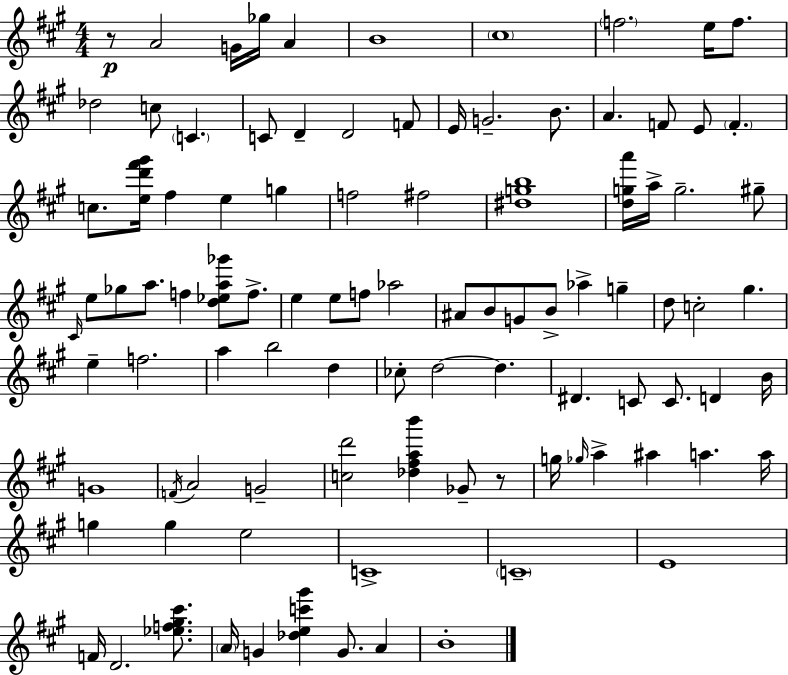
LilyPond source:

{
  \clef treble
  \numericTimeSignature
  \time 4/4
  \key a \major
  r8\p a'2 g'16 ges''16 a'4 | b'1 | \parenthesize cis''1 | \parenthesize f''2. e''16 f''8. | \break des''2 c''8 \parenthesize c'4. | c'8 d'4-- d'2 f'8 | e'16 g'2.-- b'8. | a'4. f'8 e'8 \parenthesize f'4.-. | \break c''8. <e'' d''' fis''' gis'''>16 fis''4 e''4 g''4 | f''2 fis''2 | <dis'' g'' b''>1 | <d'' g'' a'''>16 a''16-> g''2.-- gis''8-- | \break \grace { cis'16 } e''8 ges''8 a''8. f''4 <d'' ees'' a'' ges'''>8 f''8.-> | e''4 e''8 f''8 aes''2 | ais'8 b'8 g'8 b'8-> aes''4-> g''4-- | d''8 c''2-. gis''4. | \break e''4-- f''2. | a''4 b''2 d''4 | ces''8-. d''2~ d''4. | dis'4. c'8 c'8. d'4 b'16 | \break g'1 | \acciaccatura { f'16 } a'2 g'2-- | <c'' d'''>2 <des'' fis'' a'' b'''>4 ges'8-- r8 | g''16 \grace { ges''16 } a''4-> ais''4 a''4. a''16 | \break g''4 g''4 e''2 | c'1-> | \parenthesize c'1-- | e'1 | \break f'16 d'2. <ees'' f'' gis'' cis'''>8. | \parenthesize a'16 g'4 <des'' e'' c''' gis'''>4 g'8. a'4 | b'1-. | \bar "|."
}